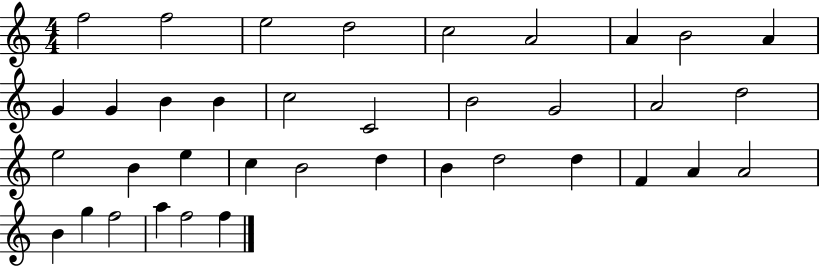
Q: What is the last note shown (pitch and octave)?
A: F5